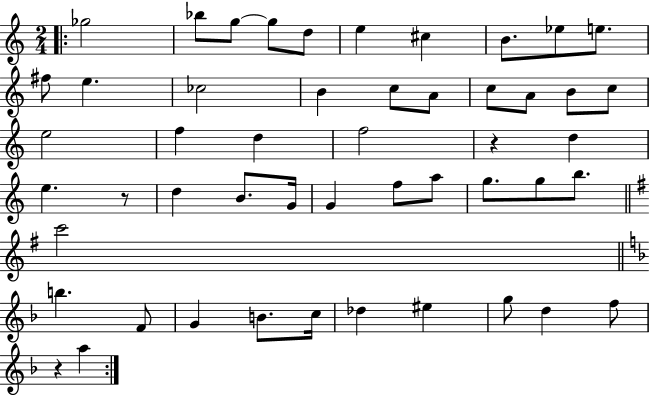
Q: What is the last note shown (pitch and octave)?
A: A5